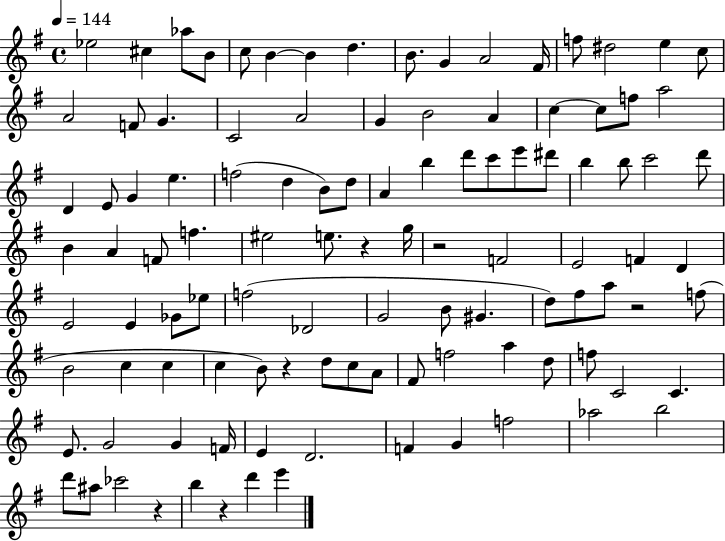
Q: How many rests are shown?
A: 6